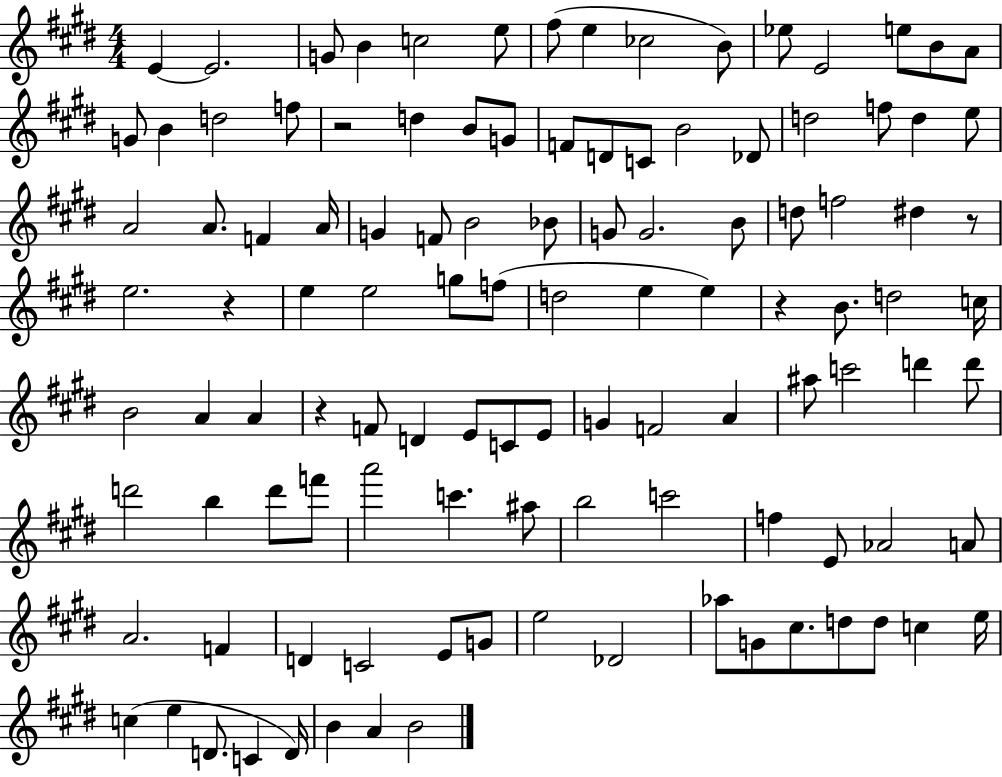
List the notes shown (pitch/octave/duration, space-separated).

E4/q E4/h. G4/e B4/q C5/h E5/e F#5/e E5/q Cb5/h B4/e Eb5/e E4/h E5/e B4/e A4/e G4/e B4/q D5/h F5/e R/h D5/q B4/e G4/e F4/e D4/e C4/e B4/h Db4/e D5/h F5/e D5/q E5/e A4/h A4/e. F4/q A4/s G4/q F4/e B4/h Bb4/e G4/e G4/h. B4/e D5/e F5/h D#5/q R/e E5/h. R/q E5/q E5/h G5/e F5/e D5/h E5/q E5/q R/q B4/e. D5/h C5/s B4/h A4/q A4/q R/q F4/e D4/q E4/e C4/e E4/e G4/q F4/h A4/q A#5/e C6/h D6/q D6/e D6/h B5/q D6/e F6/e A6/h C6/q. A#5/e B5/h C6/h F5/q E4/e Ab4/h A4/e A4/h. F4/q D4/q C4/h E4/e G4/e E5/h Db4/h Ab5/e G4/e C#5/e. D5/e D5/e C5/q E5/s C5/q E5/q D4/e. C4/q D4/s B4/q A4/q B4/h